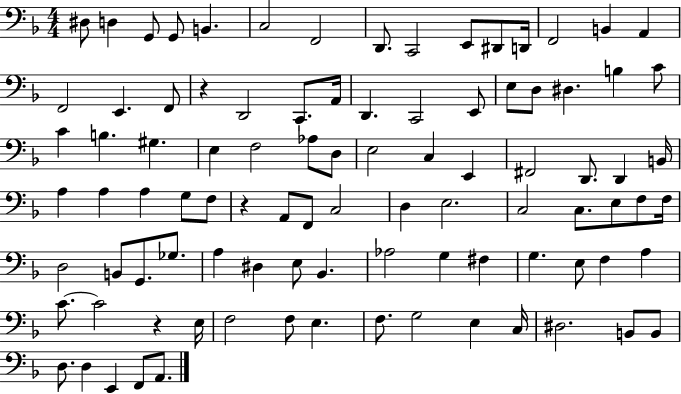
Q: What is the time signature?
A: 4/4